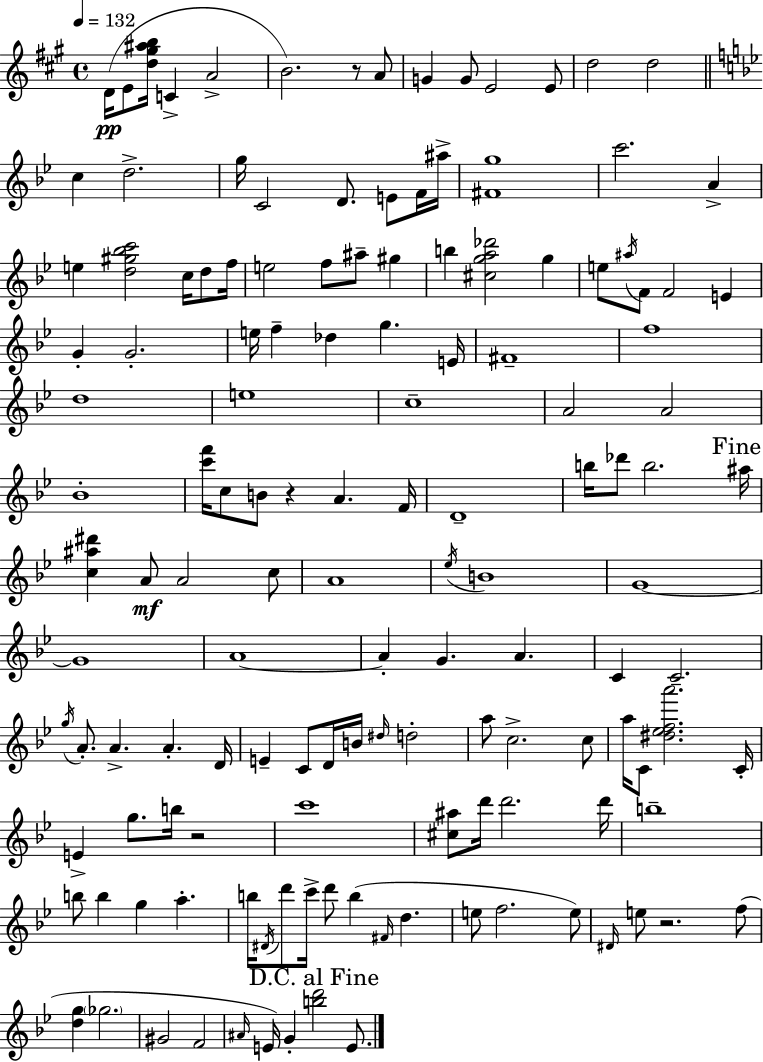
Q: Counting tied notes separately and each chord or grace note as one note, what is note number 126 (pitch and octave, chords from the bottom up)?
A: F5